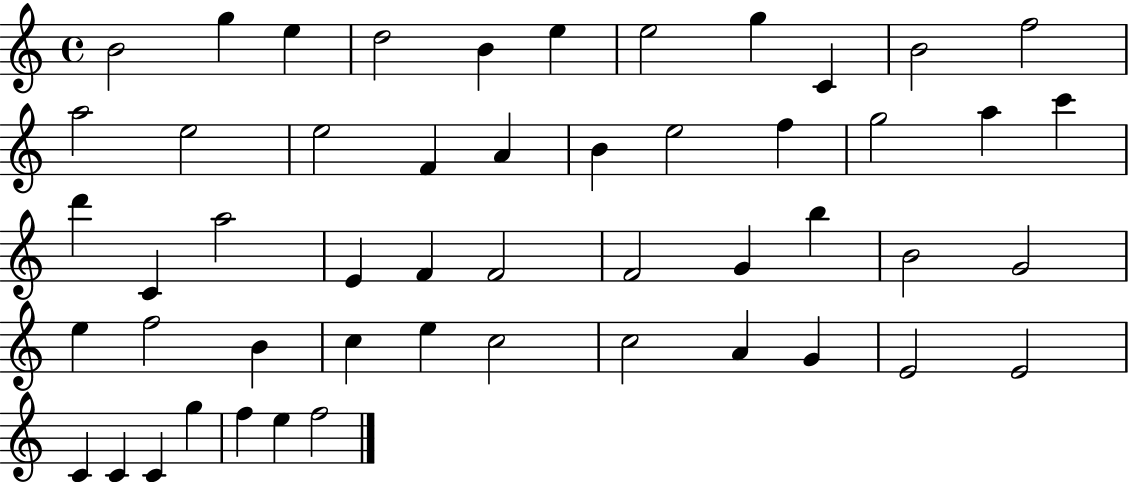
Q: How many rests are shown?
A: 0